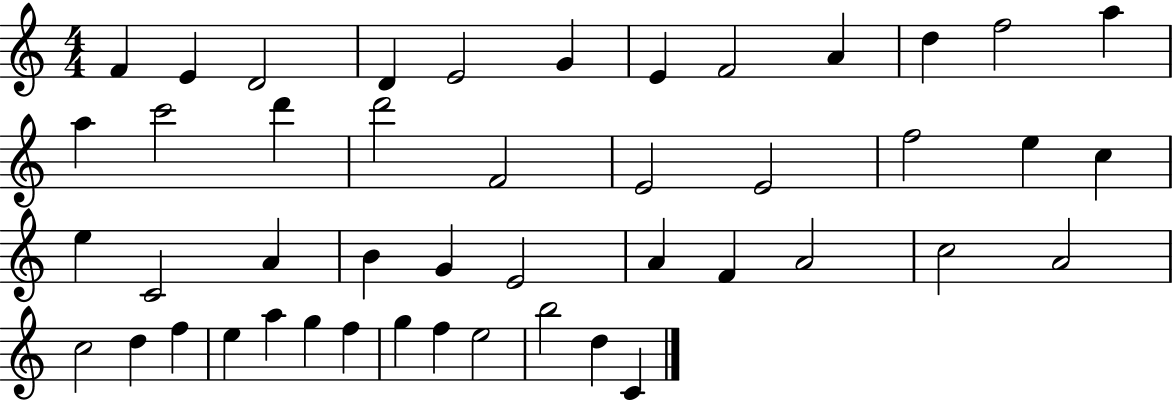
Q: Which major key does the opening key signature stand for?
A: C major